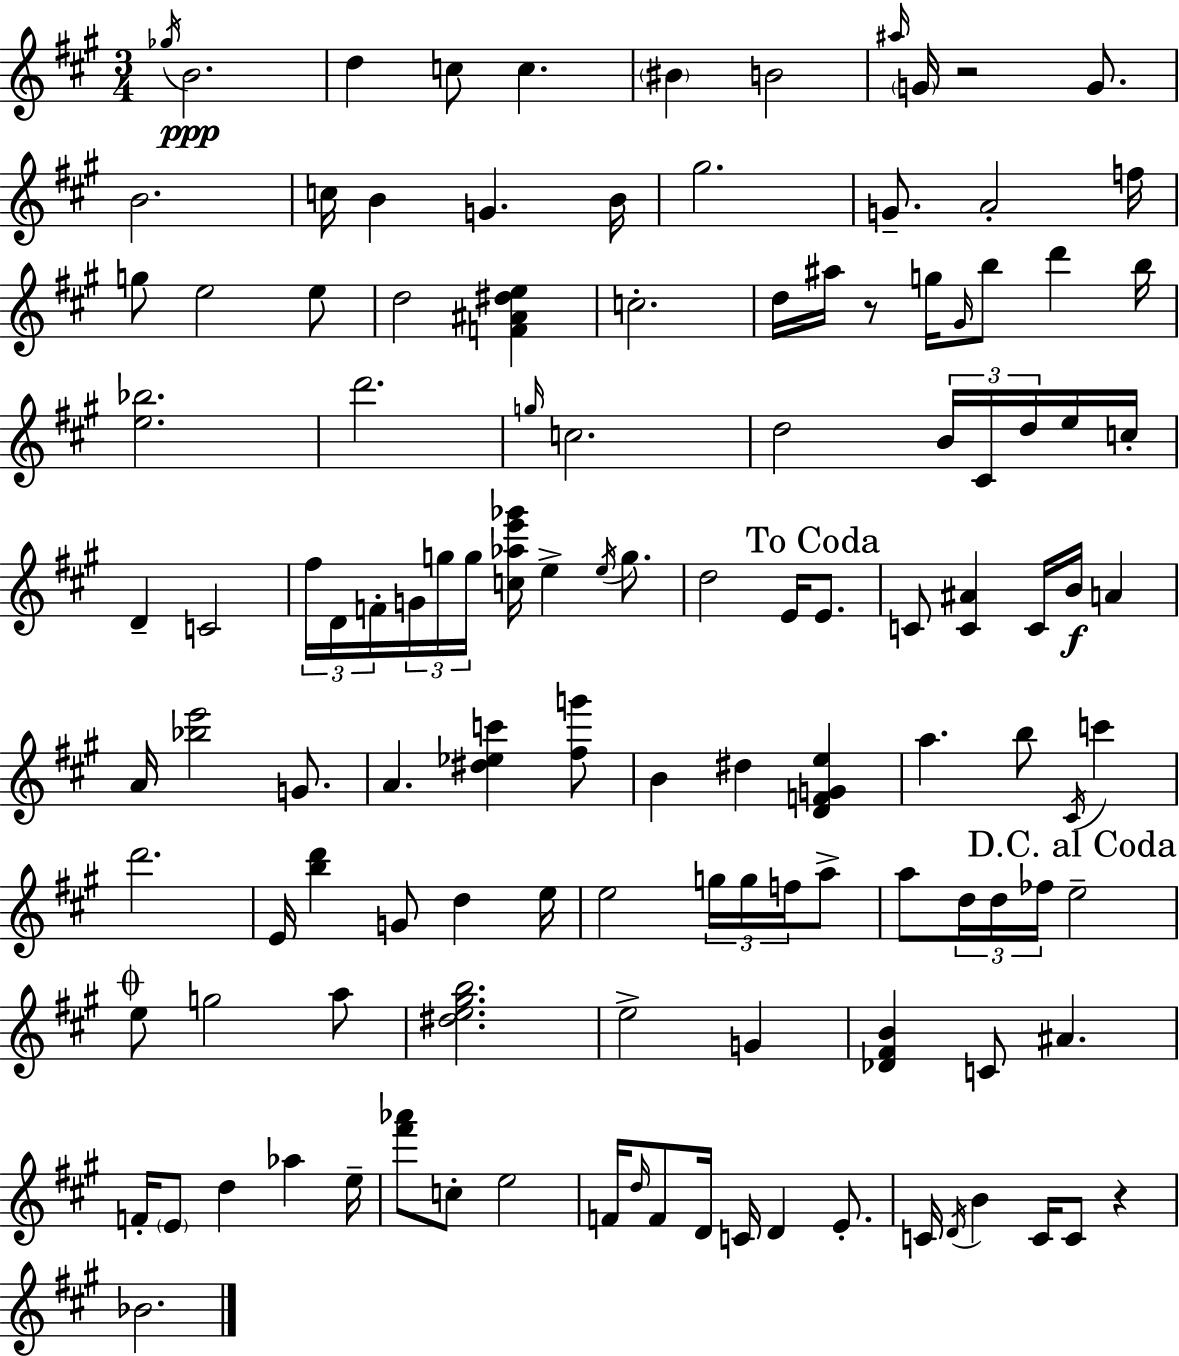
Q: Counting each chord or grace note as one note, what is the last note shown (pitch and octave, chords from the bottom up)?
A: Bb4